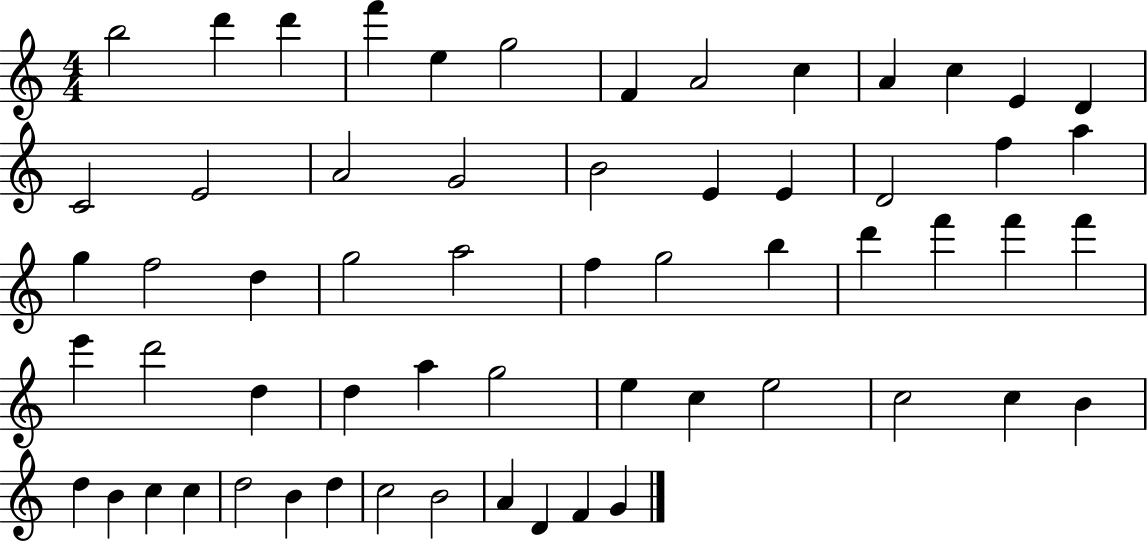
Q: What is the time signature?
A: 4/4